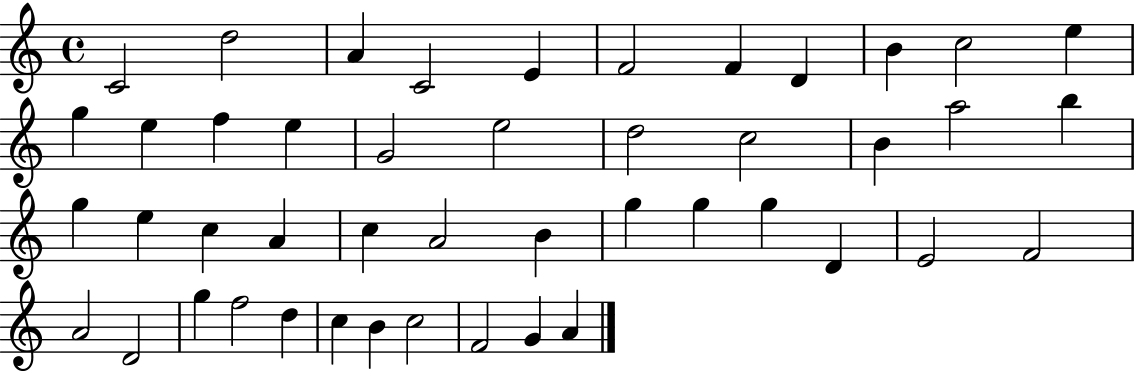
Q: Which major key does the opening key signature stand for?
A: C major